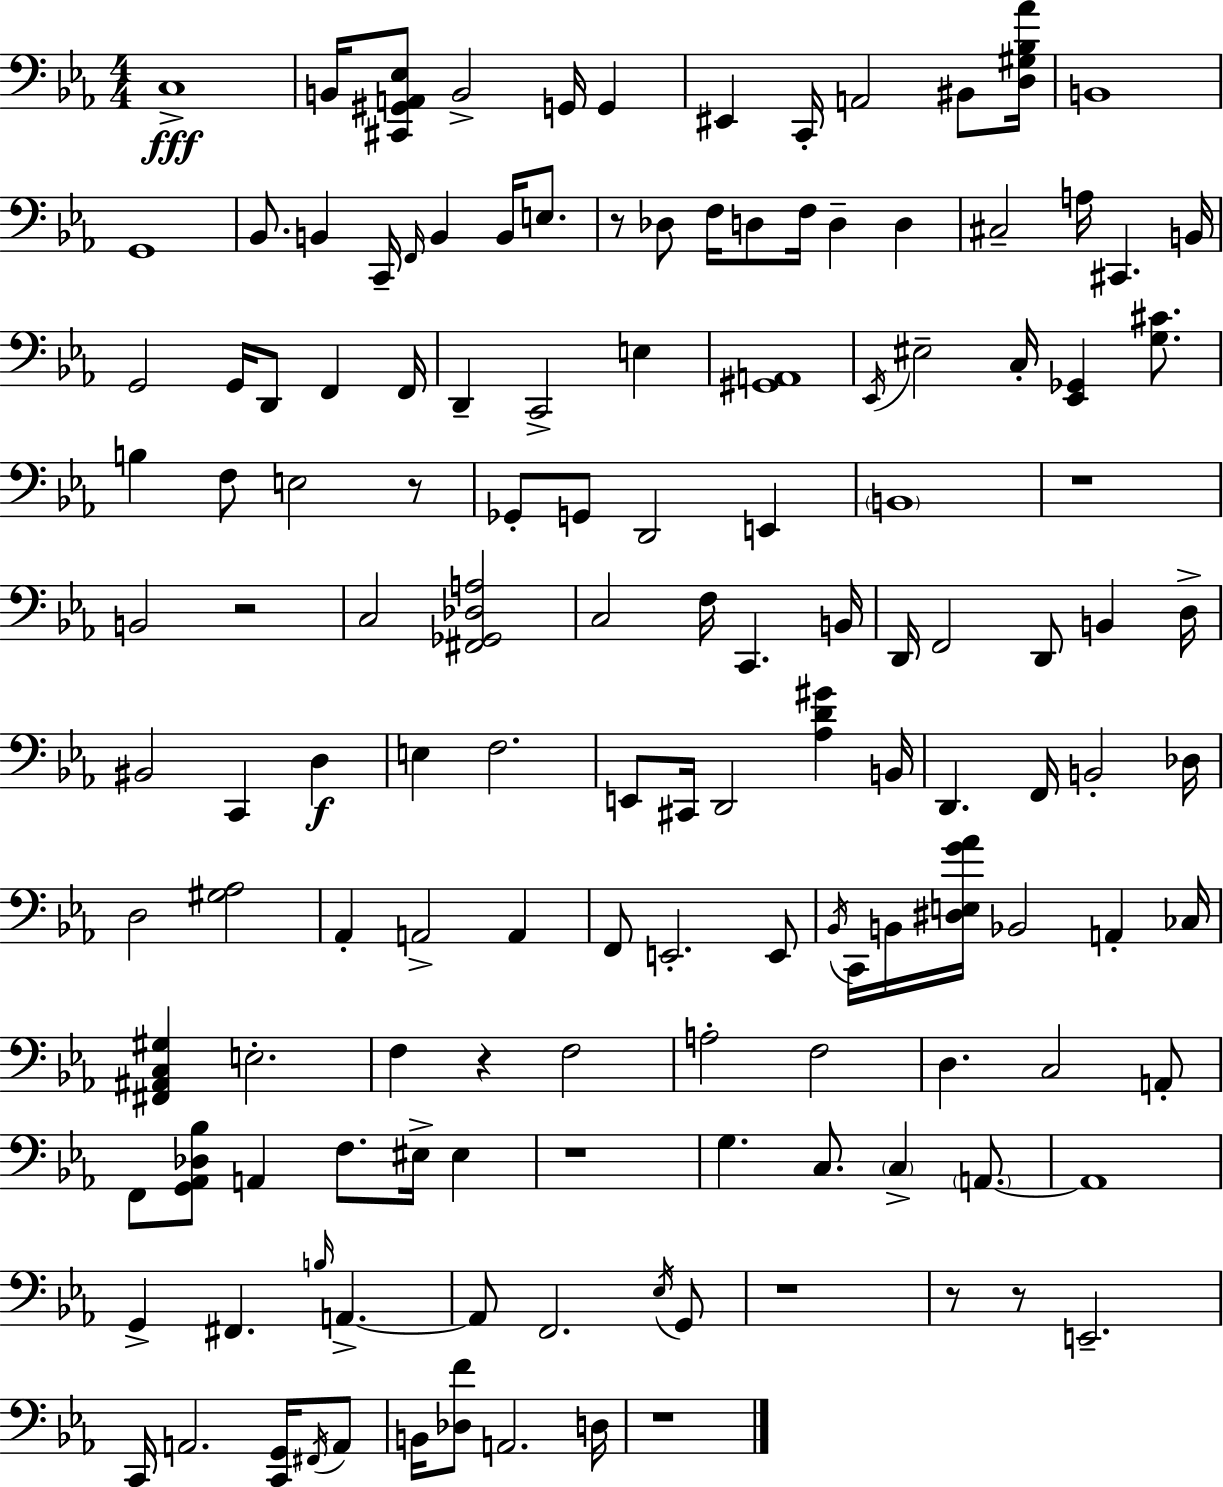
C3/w B2/s [C#2,G#2,A2,Eb3]/e B2/h G2/s G2/q E#2/q C2/s A2/h B#2/e [D3,G#3,Bb3,Ab4]/s B2/w G2/w Bb2/e. B2/q C2/s {F2/s} B2/q B2/s E3/e. R/e Db3/e F3/s D3/e F3/s D3/q D3/q C#3/h A3/s C#2/q. B2/s G2/h G2/s D2/e F2/q F2/s D2/q C2/h E3/q [G#2,A2]/w {Eb2/s} E#3/h C3/s [Eb2,Gb2]/q [G3,C#4]/e. B3/q F3/e E3/h R/e Gb2/e G2/e D2/h E2/q B2/w R/w B2/h R/h C3/h [F#2,Gb2,Db3,A3]/h C3/h F3/s C2/q. B2/s D2/s F2/h D2/e B2/q D3/s B#2/h C2/q D3/q E3/q F3/h. E2/e C#2/s D2/h [Ab3,D4,G#4]/q B2/s D2/q. F2/s B2/h Db3/s D3/h [G#3,Ab3]/h Ab2/q A2/h A2/q F2/e E2/h. E2/e {Bb2/s} C2/s B2/s [D#3,E3,G4,Ab4]/s Bb2/h A2/q Cb3/s [F#2,A#2,C3,G#3]/q E3/h. F3/q R/q F3/h A3/h F3/h D3/q. C3/h A2/e F2/e [G2,Ab2,Db3,Bb3]/e A2/q F3/e. E#3/s E#3/q R/w G3/q. C3/e. C3/q A2/e. A2/w G2/q F#2/q. {B3/s} A2/q. A2/e F2/h. {Eb3/s} G2/e R/w R/e R/e E2/h. C2/s A2/h. [C2,G2]/s {F#2/s} A2/e B2/s [Db3,F4]/e A2/h. D3/s R/w